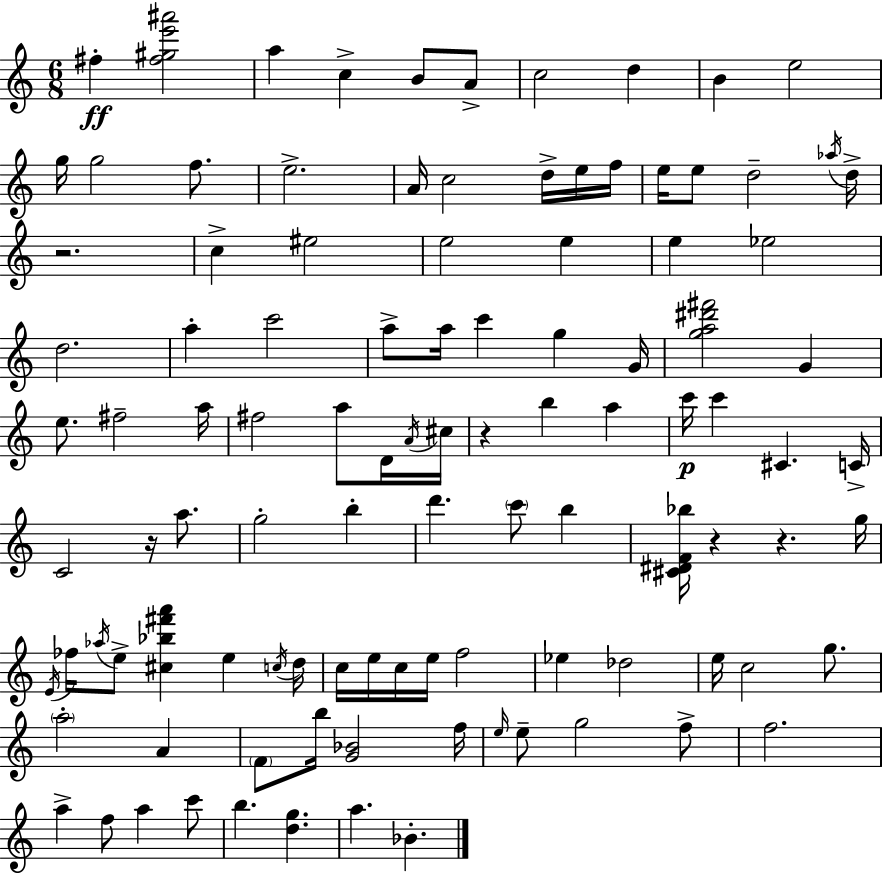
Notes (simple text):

F#5/q [F#5,G#5,E6,A#6]/h A5/q C5/q B4/e A4/e C5/h D5/q B4/q E5/h G5/s G5/h F5/e. E5/h. A4/s C5/h D5/s E5/s F5/s E5/s E5/e D5/h {Ab5/s} D5/s R/h. C5/q E#5/h E5/h E5/q E5/q Eb5/h D5/h. A5/q C6/h A5/e A5/s C6/q G5/q G4/s [G5,A5,D#6,F#6]/h G4/q E5/e. F#5/h A5/s F#5/h A5/e D4/s {A4/s} C#5/s R/q B5/q A5/q C6/s C6/q C#4/q. C4/s C4/h R/s A5/e. G5/h B5/q D6/q. C6/e B5/q [C#4,D#4,F4,Bb5]/s R/q R/q. G5/s {E4/s} Fb5/s {Ab5/s} E5/e [C#5,Bb5,F#6,A6]/q E5/q {C5/s} D5/s C5/s E5/s C5/s E5/s F5/h Eb5/q Db5/h E5/s C5/h G5/e. A5/h A4/q F4/e B5/s [G4,Bb4]/h F5/s {E5/s} E5/e G5/h F5/e F5/h. A5/q F5/e A5/q C6/e B5/q. [D5,G5]/q. A5/q. Bb4/q.